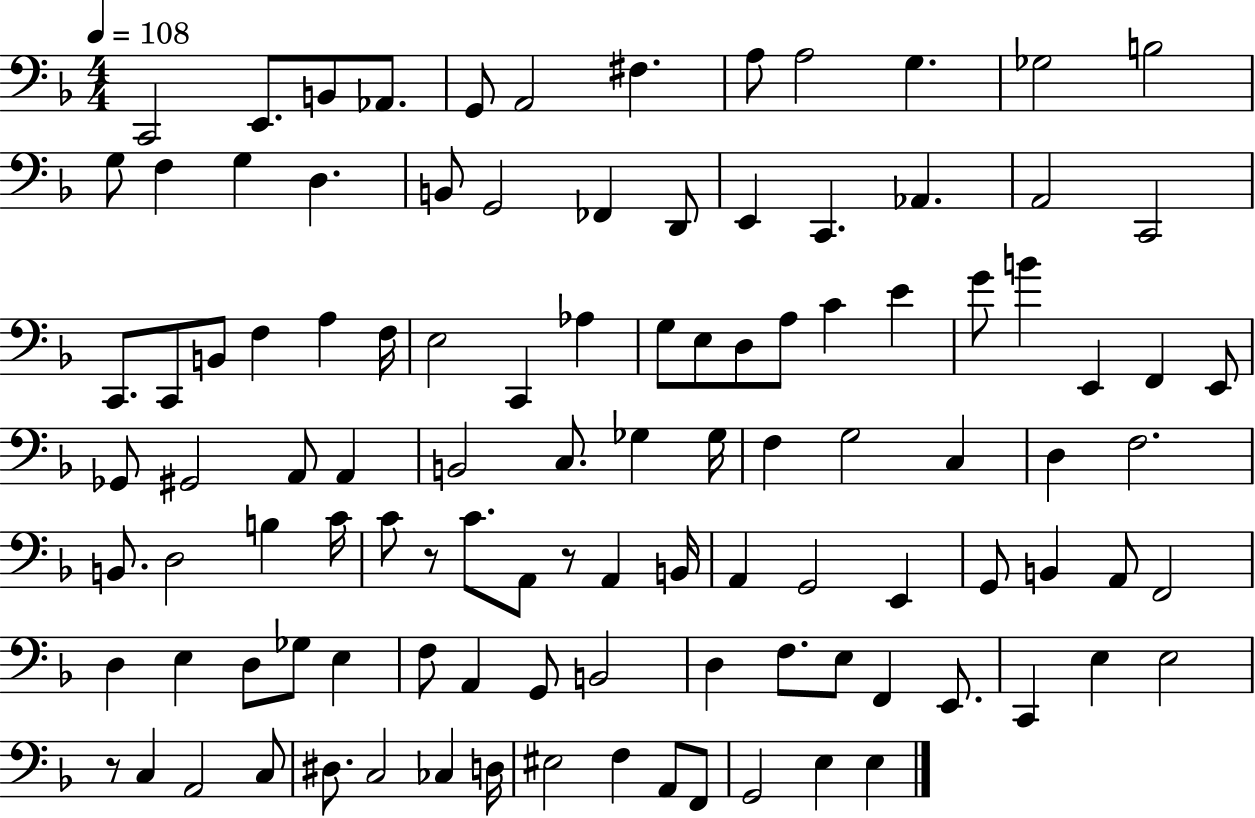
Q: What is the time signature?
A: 4/4